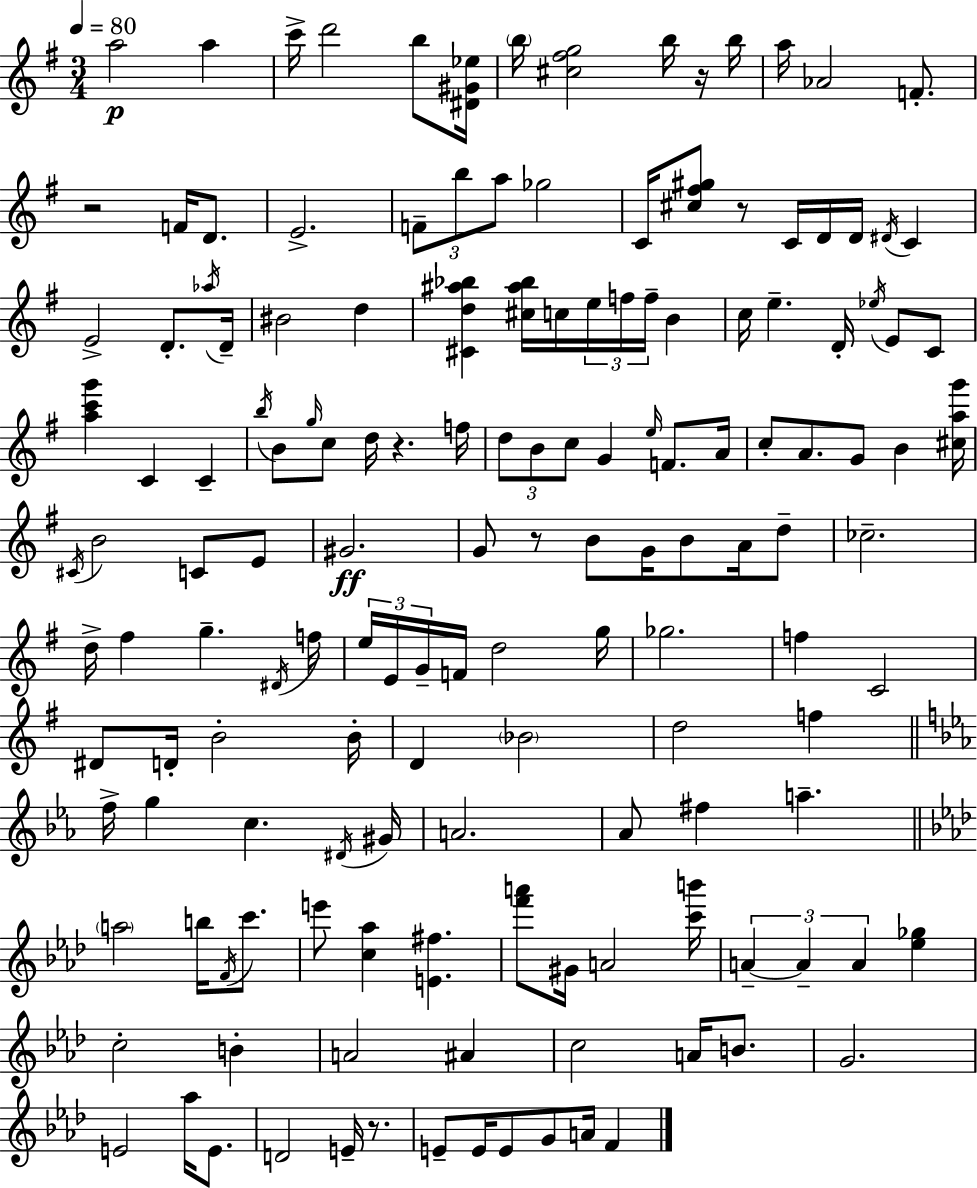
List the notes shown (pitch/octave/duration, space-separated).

A5/h A5/q C6/s D6/h B5/e [D#4,G#4,Eb5]/s B5/s [C#5,F#5,G5]/h B5/s R/s B5/s A5/s Ab4/h F4/e. R/h F4/s D4/e. E4/h. 3(F4/e B5/e A5/e) Gb5/h C4/s [C#5,F#5,G#5]/e R/e C4/s D4/s D4/s {D#4/s} C4/q E4/h D4/e. {Ab5/s} D4/s B#4/h D5/q [C#4,D5,A#5,Bb5]/q [C#5,A#5,Bb5]/s C5/s 3(E5/s F5/s F5/s) B4/q C5/s E5/q. D4/s {Eb5/s} E4/e C4/e [A5,C6,G6]/q C4/q C4/q {B5/s} B4/e {G5/s} C5/e D5/s R/q. F5/s 3(D5/e B4/e C5/e) G4/q {E5/s} F4/e. A4/s C5/e A4/e. G4/e B4/q [C#5,A5,G6]/s {C#4/s} B4/h C4/e E4/e G#4/h. G4/e R/e B4/e G4/s B4/e A4/s D5/e Cb5/h. D5/s F#5/q G5/q. {D#4/s} F5/s 3(E5/s E4/s G4/s) F4/s D5/h G5/s Gb5/h. F5/q C4/h D#4/e D4/s B4/h B4/s D4/q Bb4/h D5/h F5/q F5/s G5/q C5/q. {D#4/s} G#4/s A4/h. Ab4/e F#5/q A5/q. A5/h B5/s {F4/s} C6/e. E6/e [C5,Ab5]/q [E4,F#5]/q. [F6,A6]/e G#4/s A4/h [C6,B6]/s 3(A4/q A4/q A4/q) [Eb5,Gb5]/q C5/h B4/q A4/h A#4/q C5/h A4/s B4/e. G4/h. E4/h Ab5/s E4/e. D4/h E4/s R/e. E4/e E4/s E4/e G4/e A4/s F4/q